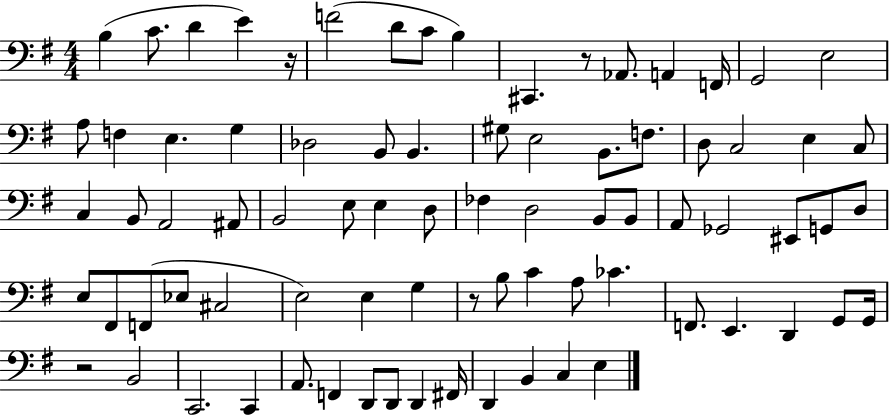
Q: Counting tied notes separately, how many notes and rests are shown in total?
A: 80